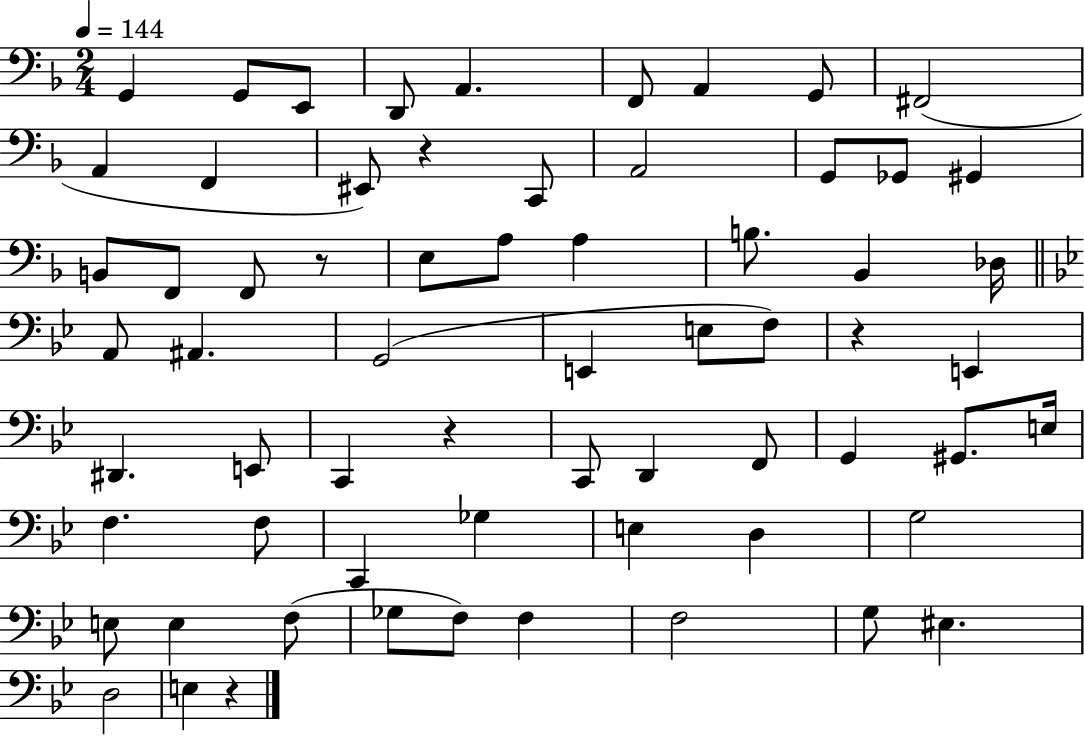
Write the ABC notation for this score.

X:1
T:
M:2/4
L:1/8
Q:1/4=144
K:F clef=bass
G,,2 G,, E,, | D,, A,,3 | F,, A,,2 G,, | (^F,,4 |
A,,2 F,,2 | ^E,,) z2 C,, | A,,4 | G,, _G,, ^G,,2 |
=B,, F,, F,, z | E, A, A,2 | =B,3/2 _B,,2 _D,/2 ||
K:Gm clef=bass
A,, ^A,,3 | (G,,4 | =E,,2 =E, F,) | z2 =E,,2 |
^D,,3 =E,, | C,,2 z2 | C,, D,,2 F,, | G,,2 ^G,,3/2 =E,/2 |
F,3 F, | C,,2 _G,2 | =E,2 D,2 | G,4 |
=E, =E,2 (F, | _G, F,) F,2 | F,4 | G, ^E,3 |
D,4 | =E,2 z2 |]